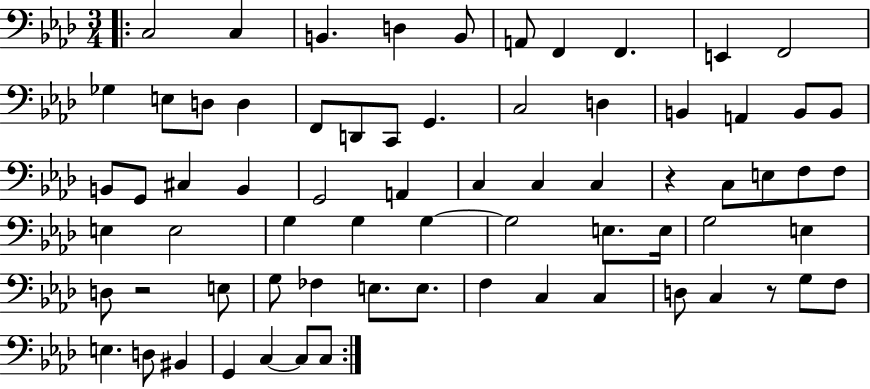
X:1
T:
M:3/4
L:1/8
K:Ab clef=bass
|: C,4 C,2 | =B,,3 =D,2 =B,, | =A,, F,,2 F,,3 | =E,,2 F,,4 |
_G,2 =E, =D, =D,2 | F,, =D,, C,, G,,3 | C,4 =D,2 | =B,,2 =A,,2 =B,, =B,, |
=B,, G,, ^C,2 =B,,2 | G,,4 =A,,2 | C,2 C,2 C,2 | z2 C, =E, F, F, |
=E,2 =E,4 | G,2 G,2 G,2- | G,4 =E,3/2 =E,/2 | G,4 =E,2 |
=D, z4 =E, | G, _F,2 =E,3/2 =E,3/2 | F,2 C,2 C,2 | =D, C,2 z G, F, |
=E,3 =D, ^B,,2 | G,,2 C,2- C, C, :|